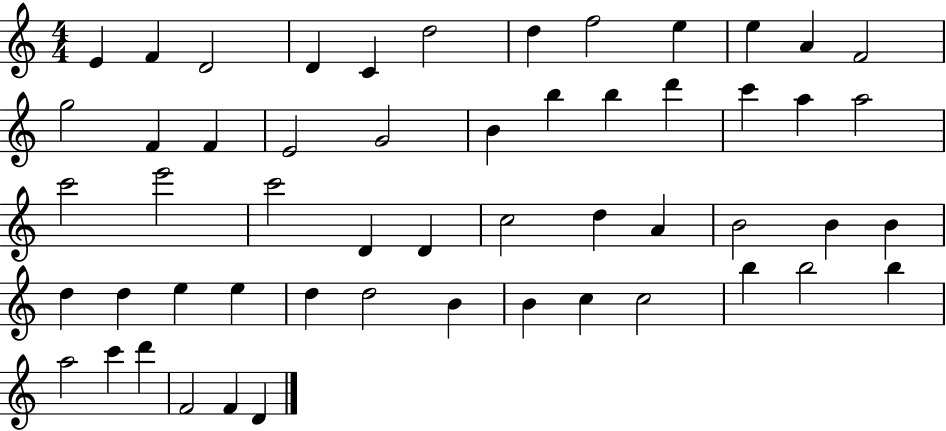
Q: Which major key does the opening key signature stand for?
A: C major